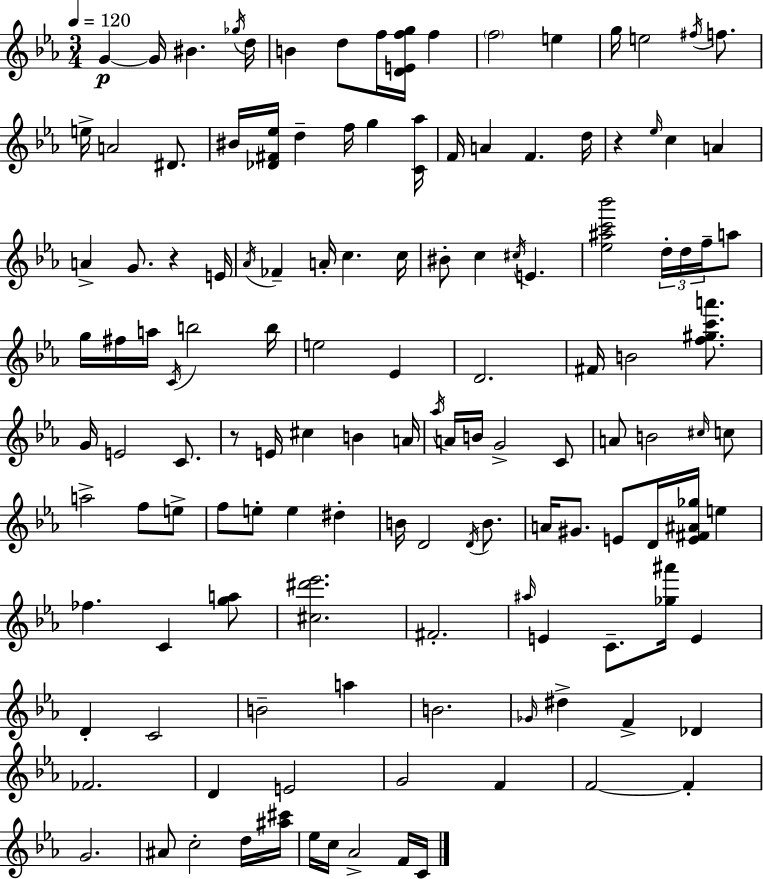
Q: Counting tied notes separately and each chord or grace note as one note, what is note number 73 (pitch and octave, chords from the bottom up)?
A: C4